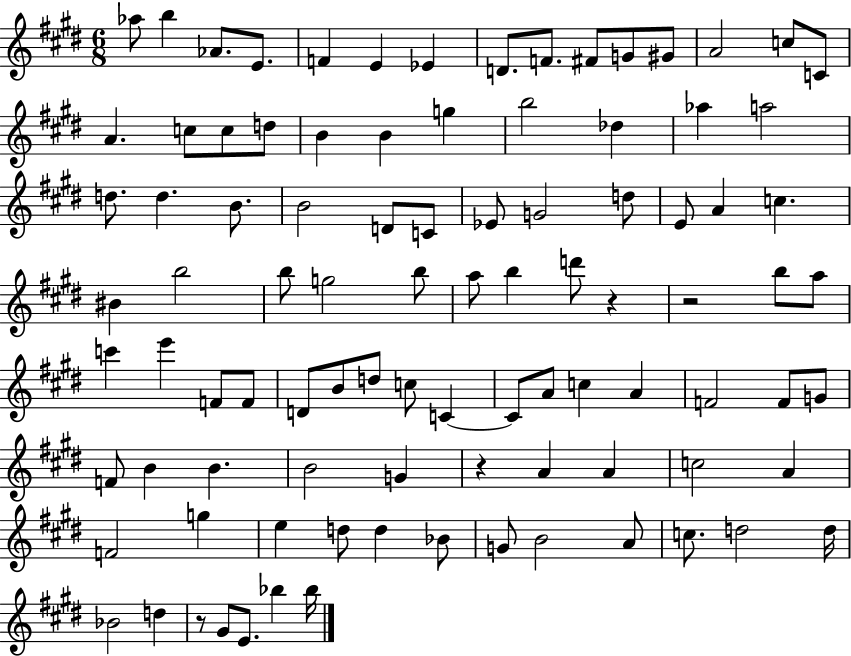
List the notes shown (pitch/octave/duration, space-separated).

Ab5/e B5/q Ab4/e. E4/e. F4/q E4/q Eb4/q D4/e. F4/e. F#4/e G4/e G#4/e A4/h C5/e C4/e A4/q. C5/e C5/e D5/e B4/q B4/q G5/q B5/h Db5/q Ab5/q A5/h D5/e. D5/q. B4/e. B4/h D4/e C4/e Eb4/e G4/h D5/e E4/e A4/q C5/q. B#4/q B5/h B5/e G5/h B5/e A5/e B5/q D6/e R/q R/h B5/e A5/e C6/q E6/q F4/e F4/e D4/e B4/e D5/e C5/e C4/q C4/e A4/e C5/q A4/q F4/h F4/e G4/e F4/e B4/q B4/q. B4/h G4/q R/q A4/q A4/q C5/h A4/q F4/h G5/q E5/q D5/e D5/q Bb4/e G4/e B4/h A4/e C5/e. D5/h D5/s Bb4/h D5/q R/e G#4/e E4/e. Bb5/q Bb5/s